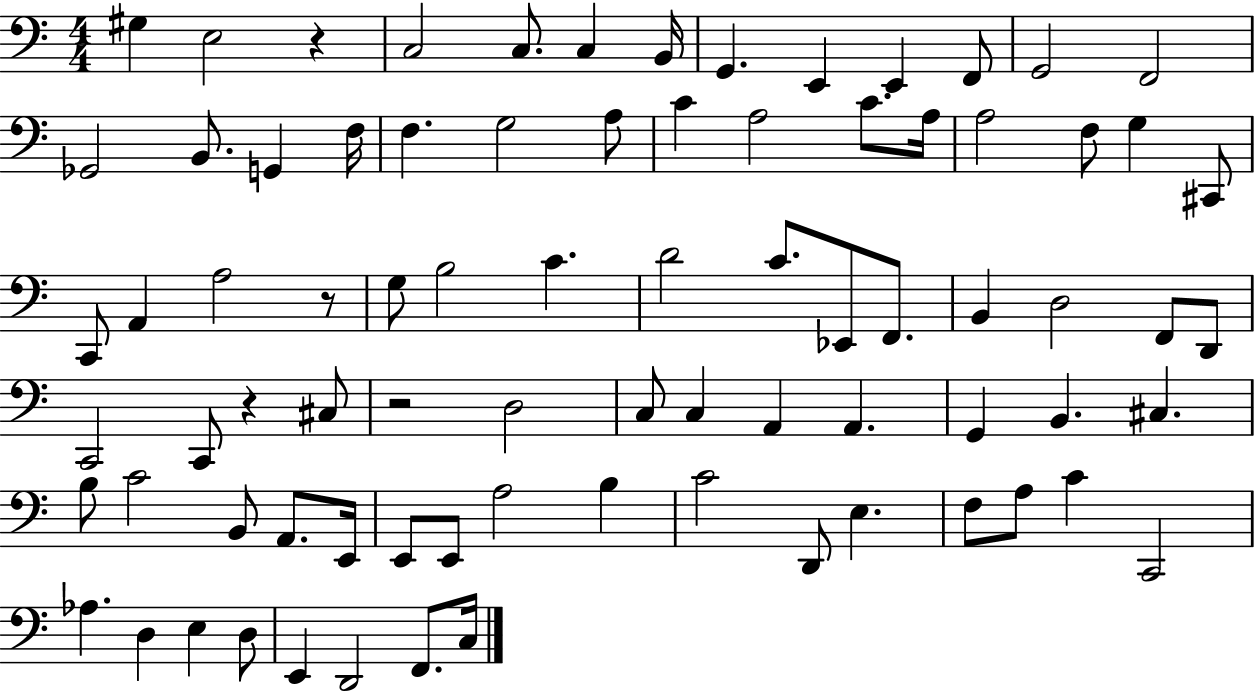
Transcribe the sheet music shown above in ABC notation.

X:1
T:
M:4/4
L:1/8
K:C clef=bass
^G,2 E,4 z2 | C,4 C,3/2 C,2 B,,/2 | G,,3 E,,2 E,,2 F,, | G,,4 F,,4 |
_G,,4 B,,3/2 =G,,2 F,/2 | F,3 G,4 A, | C2 A,4 C3/2 A,/2 | A,4 F, G,2 ^C,, |
C,, A,,2 A,4 z | G, B,4 C3 | D4 C3/2 _E,, F,,3/2 | B,,2 D,4 F,, D,, |
C,,4 C,, z2 ^C, | z4 D,4 | C, C,2 A,,2 A,,3 | G,,2 B,,3 ^C,3 |
B, C4 B,, A,,3/2 E,,/2 | E,, E,, A,4 B,2 | C4 D,, E,3 | F, A, C2 C,,4 |
_A,3 D,2 E,2 D, | E,,2 D,,4 F,,3/2 C,/2 |]